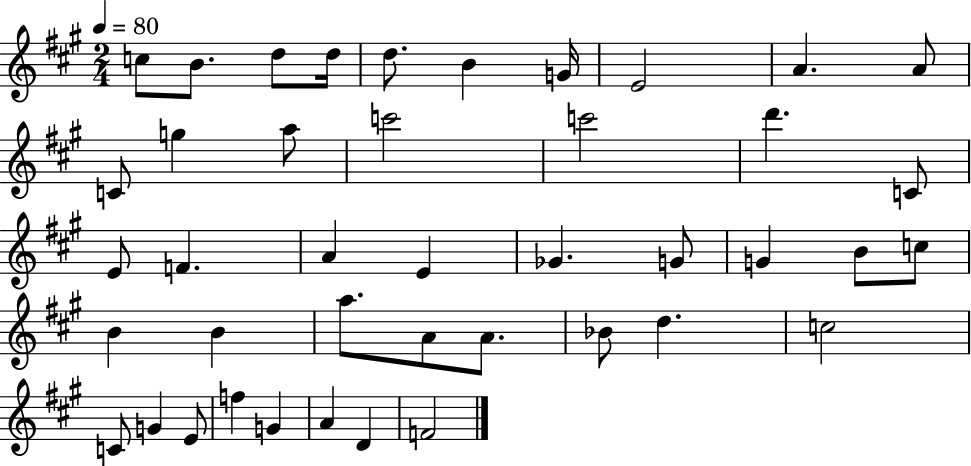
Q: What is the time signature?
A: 2/4